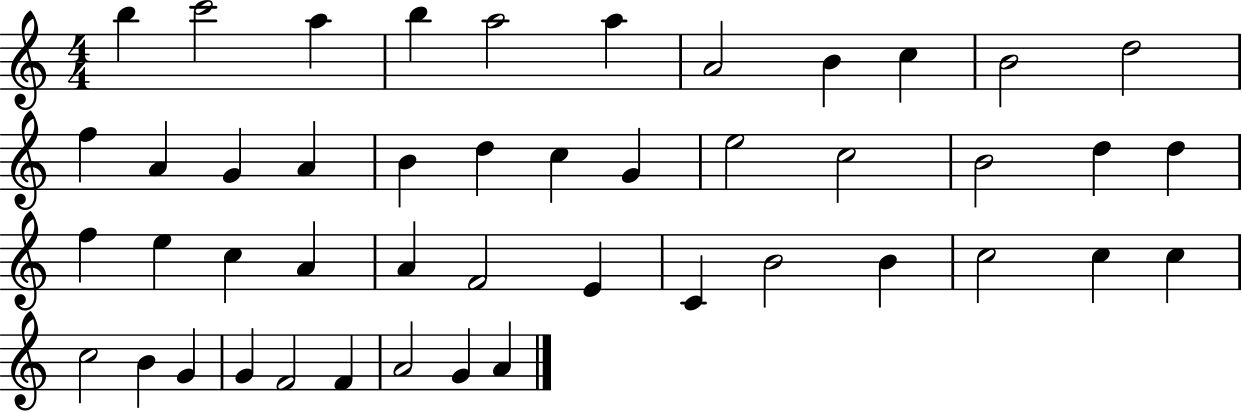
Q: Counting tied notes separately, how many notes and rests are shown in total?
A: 46